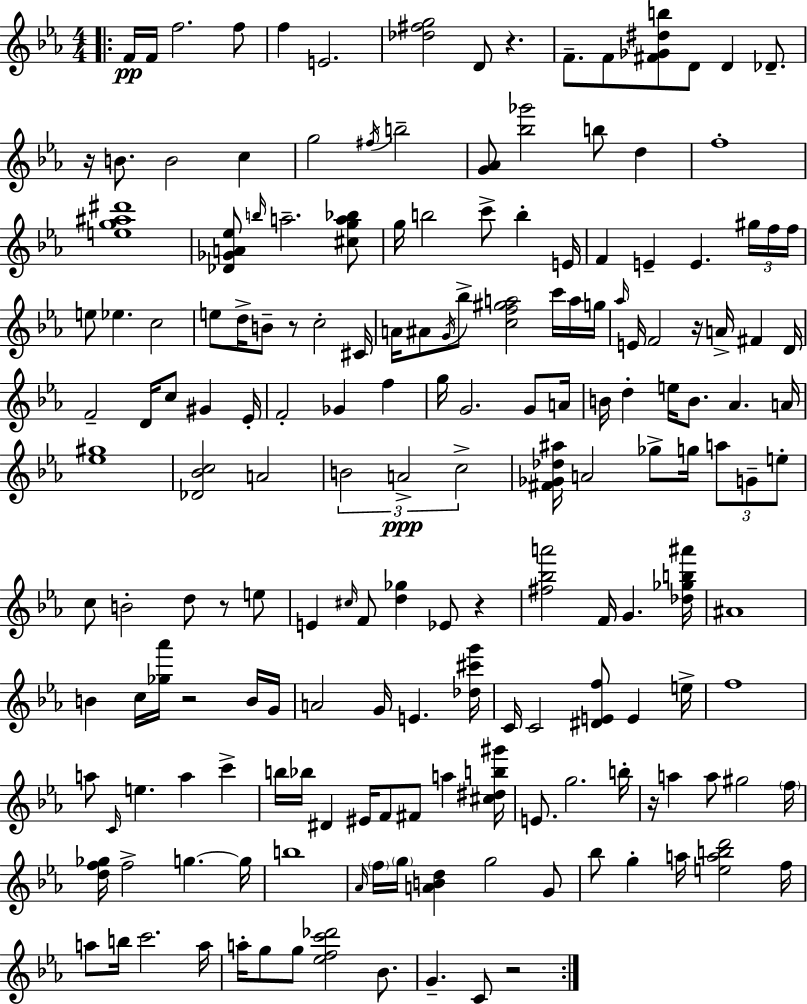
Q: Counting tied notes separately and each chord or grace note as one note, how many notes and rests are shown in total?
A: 179